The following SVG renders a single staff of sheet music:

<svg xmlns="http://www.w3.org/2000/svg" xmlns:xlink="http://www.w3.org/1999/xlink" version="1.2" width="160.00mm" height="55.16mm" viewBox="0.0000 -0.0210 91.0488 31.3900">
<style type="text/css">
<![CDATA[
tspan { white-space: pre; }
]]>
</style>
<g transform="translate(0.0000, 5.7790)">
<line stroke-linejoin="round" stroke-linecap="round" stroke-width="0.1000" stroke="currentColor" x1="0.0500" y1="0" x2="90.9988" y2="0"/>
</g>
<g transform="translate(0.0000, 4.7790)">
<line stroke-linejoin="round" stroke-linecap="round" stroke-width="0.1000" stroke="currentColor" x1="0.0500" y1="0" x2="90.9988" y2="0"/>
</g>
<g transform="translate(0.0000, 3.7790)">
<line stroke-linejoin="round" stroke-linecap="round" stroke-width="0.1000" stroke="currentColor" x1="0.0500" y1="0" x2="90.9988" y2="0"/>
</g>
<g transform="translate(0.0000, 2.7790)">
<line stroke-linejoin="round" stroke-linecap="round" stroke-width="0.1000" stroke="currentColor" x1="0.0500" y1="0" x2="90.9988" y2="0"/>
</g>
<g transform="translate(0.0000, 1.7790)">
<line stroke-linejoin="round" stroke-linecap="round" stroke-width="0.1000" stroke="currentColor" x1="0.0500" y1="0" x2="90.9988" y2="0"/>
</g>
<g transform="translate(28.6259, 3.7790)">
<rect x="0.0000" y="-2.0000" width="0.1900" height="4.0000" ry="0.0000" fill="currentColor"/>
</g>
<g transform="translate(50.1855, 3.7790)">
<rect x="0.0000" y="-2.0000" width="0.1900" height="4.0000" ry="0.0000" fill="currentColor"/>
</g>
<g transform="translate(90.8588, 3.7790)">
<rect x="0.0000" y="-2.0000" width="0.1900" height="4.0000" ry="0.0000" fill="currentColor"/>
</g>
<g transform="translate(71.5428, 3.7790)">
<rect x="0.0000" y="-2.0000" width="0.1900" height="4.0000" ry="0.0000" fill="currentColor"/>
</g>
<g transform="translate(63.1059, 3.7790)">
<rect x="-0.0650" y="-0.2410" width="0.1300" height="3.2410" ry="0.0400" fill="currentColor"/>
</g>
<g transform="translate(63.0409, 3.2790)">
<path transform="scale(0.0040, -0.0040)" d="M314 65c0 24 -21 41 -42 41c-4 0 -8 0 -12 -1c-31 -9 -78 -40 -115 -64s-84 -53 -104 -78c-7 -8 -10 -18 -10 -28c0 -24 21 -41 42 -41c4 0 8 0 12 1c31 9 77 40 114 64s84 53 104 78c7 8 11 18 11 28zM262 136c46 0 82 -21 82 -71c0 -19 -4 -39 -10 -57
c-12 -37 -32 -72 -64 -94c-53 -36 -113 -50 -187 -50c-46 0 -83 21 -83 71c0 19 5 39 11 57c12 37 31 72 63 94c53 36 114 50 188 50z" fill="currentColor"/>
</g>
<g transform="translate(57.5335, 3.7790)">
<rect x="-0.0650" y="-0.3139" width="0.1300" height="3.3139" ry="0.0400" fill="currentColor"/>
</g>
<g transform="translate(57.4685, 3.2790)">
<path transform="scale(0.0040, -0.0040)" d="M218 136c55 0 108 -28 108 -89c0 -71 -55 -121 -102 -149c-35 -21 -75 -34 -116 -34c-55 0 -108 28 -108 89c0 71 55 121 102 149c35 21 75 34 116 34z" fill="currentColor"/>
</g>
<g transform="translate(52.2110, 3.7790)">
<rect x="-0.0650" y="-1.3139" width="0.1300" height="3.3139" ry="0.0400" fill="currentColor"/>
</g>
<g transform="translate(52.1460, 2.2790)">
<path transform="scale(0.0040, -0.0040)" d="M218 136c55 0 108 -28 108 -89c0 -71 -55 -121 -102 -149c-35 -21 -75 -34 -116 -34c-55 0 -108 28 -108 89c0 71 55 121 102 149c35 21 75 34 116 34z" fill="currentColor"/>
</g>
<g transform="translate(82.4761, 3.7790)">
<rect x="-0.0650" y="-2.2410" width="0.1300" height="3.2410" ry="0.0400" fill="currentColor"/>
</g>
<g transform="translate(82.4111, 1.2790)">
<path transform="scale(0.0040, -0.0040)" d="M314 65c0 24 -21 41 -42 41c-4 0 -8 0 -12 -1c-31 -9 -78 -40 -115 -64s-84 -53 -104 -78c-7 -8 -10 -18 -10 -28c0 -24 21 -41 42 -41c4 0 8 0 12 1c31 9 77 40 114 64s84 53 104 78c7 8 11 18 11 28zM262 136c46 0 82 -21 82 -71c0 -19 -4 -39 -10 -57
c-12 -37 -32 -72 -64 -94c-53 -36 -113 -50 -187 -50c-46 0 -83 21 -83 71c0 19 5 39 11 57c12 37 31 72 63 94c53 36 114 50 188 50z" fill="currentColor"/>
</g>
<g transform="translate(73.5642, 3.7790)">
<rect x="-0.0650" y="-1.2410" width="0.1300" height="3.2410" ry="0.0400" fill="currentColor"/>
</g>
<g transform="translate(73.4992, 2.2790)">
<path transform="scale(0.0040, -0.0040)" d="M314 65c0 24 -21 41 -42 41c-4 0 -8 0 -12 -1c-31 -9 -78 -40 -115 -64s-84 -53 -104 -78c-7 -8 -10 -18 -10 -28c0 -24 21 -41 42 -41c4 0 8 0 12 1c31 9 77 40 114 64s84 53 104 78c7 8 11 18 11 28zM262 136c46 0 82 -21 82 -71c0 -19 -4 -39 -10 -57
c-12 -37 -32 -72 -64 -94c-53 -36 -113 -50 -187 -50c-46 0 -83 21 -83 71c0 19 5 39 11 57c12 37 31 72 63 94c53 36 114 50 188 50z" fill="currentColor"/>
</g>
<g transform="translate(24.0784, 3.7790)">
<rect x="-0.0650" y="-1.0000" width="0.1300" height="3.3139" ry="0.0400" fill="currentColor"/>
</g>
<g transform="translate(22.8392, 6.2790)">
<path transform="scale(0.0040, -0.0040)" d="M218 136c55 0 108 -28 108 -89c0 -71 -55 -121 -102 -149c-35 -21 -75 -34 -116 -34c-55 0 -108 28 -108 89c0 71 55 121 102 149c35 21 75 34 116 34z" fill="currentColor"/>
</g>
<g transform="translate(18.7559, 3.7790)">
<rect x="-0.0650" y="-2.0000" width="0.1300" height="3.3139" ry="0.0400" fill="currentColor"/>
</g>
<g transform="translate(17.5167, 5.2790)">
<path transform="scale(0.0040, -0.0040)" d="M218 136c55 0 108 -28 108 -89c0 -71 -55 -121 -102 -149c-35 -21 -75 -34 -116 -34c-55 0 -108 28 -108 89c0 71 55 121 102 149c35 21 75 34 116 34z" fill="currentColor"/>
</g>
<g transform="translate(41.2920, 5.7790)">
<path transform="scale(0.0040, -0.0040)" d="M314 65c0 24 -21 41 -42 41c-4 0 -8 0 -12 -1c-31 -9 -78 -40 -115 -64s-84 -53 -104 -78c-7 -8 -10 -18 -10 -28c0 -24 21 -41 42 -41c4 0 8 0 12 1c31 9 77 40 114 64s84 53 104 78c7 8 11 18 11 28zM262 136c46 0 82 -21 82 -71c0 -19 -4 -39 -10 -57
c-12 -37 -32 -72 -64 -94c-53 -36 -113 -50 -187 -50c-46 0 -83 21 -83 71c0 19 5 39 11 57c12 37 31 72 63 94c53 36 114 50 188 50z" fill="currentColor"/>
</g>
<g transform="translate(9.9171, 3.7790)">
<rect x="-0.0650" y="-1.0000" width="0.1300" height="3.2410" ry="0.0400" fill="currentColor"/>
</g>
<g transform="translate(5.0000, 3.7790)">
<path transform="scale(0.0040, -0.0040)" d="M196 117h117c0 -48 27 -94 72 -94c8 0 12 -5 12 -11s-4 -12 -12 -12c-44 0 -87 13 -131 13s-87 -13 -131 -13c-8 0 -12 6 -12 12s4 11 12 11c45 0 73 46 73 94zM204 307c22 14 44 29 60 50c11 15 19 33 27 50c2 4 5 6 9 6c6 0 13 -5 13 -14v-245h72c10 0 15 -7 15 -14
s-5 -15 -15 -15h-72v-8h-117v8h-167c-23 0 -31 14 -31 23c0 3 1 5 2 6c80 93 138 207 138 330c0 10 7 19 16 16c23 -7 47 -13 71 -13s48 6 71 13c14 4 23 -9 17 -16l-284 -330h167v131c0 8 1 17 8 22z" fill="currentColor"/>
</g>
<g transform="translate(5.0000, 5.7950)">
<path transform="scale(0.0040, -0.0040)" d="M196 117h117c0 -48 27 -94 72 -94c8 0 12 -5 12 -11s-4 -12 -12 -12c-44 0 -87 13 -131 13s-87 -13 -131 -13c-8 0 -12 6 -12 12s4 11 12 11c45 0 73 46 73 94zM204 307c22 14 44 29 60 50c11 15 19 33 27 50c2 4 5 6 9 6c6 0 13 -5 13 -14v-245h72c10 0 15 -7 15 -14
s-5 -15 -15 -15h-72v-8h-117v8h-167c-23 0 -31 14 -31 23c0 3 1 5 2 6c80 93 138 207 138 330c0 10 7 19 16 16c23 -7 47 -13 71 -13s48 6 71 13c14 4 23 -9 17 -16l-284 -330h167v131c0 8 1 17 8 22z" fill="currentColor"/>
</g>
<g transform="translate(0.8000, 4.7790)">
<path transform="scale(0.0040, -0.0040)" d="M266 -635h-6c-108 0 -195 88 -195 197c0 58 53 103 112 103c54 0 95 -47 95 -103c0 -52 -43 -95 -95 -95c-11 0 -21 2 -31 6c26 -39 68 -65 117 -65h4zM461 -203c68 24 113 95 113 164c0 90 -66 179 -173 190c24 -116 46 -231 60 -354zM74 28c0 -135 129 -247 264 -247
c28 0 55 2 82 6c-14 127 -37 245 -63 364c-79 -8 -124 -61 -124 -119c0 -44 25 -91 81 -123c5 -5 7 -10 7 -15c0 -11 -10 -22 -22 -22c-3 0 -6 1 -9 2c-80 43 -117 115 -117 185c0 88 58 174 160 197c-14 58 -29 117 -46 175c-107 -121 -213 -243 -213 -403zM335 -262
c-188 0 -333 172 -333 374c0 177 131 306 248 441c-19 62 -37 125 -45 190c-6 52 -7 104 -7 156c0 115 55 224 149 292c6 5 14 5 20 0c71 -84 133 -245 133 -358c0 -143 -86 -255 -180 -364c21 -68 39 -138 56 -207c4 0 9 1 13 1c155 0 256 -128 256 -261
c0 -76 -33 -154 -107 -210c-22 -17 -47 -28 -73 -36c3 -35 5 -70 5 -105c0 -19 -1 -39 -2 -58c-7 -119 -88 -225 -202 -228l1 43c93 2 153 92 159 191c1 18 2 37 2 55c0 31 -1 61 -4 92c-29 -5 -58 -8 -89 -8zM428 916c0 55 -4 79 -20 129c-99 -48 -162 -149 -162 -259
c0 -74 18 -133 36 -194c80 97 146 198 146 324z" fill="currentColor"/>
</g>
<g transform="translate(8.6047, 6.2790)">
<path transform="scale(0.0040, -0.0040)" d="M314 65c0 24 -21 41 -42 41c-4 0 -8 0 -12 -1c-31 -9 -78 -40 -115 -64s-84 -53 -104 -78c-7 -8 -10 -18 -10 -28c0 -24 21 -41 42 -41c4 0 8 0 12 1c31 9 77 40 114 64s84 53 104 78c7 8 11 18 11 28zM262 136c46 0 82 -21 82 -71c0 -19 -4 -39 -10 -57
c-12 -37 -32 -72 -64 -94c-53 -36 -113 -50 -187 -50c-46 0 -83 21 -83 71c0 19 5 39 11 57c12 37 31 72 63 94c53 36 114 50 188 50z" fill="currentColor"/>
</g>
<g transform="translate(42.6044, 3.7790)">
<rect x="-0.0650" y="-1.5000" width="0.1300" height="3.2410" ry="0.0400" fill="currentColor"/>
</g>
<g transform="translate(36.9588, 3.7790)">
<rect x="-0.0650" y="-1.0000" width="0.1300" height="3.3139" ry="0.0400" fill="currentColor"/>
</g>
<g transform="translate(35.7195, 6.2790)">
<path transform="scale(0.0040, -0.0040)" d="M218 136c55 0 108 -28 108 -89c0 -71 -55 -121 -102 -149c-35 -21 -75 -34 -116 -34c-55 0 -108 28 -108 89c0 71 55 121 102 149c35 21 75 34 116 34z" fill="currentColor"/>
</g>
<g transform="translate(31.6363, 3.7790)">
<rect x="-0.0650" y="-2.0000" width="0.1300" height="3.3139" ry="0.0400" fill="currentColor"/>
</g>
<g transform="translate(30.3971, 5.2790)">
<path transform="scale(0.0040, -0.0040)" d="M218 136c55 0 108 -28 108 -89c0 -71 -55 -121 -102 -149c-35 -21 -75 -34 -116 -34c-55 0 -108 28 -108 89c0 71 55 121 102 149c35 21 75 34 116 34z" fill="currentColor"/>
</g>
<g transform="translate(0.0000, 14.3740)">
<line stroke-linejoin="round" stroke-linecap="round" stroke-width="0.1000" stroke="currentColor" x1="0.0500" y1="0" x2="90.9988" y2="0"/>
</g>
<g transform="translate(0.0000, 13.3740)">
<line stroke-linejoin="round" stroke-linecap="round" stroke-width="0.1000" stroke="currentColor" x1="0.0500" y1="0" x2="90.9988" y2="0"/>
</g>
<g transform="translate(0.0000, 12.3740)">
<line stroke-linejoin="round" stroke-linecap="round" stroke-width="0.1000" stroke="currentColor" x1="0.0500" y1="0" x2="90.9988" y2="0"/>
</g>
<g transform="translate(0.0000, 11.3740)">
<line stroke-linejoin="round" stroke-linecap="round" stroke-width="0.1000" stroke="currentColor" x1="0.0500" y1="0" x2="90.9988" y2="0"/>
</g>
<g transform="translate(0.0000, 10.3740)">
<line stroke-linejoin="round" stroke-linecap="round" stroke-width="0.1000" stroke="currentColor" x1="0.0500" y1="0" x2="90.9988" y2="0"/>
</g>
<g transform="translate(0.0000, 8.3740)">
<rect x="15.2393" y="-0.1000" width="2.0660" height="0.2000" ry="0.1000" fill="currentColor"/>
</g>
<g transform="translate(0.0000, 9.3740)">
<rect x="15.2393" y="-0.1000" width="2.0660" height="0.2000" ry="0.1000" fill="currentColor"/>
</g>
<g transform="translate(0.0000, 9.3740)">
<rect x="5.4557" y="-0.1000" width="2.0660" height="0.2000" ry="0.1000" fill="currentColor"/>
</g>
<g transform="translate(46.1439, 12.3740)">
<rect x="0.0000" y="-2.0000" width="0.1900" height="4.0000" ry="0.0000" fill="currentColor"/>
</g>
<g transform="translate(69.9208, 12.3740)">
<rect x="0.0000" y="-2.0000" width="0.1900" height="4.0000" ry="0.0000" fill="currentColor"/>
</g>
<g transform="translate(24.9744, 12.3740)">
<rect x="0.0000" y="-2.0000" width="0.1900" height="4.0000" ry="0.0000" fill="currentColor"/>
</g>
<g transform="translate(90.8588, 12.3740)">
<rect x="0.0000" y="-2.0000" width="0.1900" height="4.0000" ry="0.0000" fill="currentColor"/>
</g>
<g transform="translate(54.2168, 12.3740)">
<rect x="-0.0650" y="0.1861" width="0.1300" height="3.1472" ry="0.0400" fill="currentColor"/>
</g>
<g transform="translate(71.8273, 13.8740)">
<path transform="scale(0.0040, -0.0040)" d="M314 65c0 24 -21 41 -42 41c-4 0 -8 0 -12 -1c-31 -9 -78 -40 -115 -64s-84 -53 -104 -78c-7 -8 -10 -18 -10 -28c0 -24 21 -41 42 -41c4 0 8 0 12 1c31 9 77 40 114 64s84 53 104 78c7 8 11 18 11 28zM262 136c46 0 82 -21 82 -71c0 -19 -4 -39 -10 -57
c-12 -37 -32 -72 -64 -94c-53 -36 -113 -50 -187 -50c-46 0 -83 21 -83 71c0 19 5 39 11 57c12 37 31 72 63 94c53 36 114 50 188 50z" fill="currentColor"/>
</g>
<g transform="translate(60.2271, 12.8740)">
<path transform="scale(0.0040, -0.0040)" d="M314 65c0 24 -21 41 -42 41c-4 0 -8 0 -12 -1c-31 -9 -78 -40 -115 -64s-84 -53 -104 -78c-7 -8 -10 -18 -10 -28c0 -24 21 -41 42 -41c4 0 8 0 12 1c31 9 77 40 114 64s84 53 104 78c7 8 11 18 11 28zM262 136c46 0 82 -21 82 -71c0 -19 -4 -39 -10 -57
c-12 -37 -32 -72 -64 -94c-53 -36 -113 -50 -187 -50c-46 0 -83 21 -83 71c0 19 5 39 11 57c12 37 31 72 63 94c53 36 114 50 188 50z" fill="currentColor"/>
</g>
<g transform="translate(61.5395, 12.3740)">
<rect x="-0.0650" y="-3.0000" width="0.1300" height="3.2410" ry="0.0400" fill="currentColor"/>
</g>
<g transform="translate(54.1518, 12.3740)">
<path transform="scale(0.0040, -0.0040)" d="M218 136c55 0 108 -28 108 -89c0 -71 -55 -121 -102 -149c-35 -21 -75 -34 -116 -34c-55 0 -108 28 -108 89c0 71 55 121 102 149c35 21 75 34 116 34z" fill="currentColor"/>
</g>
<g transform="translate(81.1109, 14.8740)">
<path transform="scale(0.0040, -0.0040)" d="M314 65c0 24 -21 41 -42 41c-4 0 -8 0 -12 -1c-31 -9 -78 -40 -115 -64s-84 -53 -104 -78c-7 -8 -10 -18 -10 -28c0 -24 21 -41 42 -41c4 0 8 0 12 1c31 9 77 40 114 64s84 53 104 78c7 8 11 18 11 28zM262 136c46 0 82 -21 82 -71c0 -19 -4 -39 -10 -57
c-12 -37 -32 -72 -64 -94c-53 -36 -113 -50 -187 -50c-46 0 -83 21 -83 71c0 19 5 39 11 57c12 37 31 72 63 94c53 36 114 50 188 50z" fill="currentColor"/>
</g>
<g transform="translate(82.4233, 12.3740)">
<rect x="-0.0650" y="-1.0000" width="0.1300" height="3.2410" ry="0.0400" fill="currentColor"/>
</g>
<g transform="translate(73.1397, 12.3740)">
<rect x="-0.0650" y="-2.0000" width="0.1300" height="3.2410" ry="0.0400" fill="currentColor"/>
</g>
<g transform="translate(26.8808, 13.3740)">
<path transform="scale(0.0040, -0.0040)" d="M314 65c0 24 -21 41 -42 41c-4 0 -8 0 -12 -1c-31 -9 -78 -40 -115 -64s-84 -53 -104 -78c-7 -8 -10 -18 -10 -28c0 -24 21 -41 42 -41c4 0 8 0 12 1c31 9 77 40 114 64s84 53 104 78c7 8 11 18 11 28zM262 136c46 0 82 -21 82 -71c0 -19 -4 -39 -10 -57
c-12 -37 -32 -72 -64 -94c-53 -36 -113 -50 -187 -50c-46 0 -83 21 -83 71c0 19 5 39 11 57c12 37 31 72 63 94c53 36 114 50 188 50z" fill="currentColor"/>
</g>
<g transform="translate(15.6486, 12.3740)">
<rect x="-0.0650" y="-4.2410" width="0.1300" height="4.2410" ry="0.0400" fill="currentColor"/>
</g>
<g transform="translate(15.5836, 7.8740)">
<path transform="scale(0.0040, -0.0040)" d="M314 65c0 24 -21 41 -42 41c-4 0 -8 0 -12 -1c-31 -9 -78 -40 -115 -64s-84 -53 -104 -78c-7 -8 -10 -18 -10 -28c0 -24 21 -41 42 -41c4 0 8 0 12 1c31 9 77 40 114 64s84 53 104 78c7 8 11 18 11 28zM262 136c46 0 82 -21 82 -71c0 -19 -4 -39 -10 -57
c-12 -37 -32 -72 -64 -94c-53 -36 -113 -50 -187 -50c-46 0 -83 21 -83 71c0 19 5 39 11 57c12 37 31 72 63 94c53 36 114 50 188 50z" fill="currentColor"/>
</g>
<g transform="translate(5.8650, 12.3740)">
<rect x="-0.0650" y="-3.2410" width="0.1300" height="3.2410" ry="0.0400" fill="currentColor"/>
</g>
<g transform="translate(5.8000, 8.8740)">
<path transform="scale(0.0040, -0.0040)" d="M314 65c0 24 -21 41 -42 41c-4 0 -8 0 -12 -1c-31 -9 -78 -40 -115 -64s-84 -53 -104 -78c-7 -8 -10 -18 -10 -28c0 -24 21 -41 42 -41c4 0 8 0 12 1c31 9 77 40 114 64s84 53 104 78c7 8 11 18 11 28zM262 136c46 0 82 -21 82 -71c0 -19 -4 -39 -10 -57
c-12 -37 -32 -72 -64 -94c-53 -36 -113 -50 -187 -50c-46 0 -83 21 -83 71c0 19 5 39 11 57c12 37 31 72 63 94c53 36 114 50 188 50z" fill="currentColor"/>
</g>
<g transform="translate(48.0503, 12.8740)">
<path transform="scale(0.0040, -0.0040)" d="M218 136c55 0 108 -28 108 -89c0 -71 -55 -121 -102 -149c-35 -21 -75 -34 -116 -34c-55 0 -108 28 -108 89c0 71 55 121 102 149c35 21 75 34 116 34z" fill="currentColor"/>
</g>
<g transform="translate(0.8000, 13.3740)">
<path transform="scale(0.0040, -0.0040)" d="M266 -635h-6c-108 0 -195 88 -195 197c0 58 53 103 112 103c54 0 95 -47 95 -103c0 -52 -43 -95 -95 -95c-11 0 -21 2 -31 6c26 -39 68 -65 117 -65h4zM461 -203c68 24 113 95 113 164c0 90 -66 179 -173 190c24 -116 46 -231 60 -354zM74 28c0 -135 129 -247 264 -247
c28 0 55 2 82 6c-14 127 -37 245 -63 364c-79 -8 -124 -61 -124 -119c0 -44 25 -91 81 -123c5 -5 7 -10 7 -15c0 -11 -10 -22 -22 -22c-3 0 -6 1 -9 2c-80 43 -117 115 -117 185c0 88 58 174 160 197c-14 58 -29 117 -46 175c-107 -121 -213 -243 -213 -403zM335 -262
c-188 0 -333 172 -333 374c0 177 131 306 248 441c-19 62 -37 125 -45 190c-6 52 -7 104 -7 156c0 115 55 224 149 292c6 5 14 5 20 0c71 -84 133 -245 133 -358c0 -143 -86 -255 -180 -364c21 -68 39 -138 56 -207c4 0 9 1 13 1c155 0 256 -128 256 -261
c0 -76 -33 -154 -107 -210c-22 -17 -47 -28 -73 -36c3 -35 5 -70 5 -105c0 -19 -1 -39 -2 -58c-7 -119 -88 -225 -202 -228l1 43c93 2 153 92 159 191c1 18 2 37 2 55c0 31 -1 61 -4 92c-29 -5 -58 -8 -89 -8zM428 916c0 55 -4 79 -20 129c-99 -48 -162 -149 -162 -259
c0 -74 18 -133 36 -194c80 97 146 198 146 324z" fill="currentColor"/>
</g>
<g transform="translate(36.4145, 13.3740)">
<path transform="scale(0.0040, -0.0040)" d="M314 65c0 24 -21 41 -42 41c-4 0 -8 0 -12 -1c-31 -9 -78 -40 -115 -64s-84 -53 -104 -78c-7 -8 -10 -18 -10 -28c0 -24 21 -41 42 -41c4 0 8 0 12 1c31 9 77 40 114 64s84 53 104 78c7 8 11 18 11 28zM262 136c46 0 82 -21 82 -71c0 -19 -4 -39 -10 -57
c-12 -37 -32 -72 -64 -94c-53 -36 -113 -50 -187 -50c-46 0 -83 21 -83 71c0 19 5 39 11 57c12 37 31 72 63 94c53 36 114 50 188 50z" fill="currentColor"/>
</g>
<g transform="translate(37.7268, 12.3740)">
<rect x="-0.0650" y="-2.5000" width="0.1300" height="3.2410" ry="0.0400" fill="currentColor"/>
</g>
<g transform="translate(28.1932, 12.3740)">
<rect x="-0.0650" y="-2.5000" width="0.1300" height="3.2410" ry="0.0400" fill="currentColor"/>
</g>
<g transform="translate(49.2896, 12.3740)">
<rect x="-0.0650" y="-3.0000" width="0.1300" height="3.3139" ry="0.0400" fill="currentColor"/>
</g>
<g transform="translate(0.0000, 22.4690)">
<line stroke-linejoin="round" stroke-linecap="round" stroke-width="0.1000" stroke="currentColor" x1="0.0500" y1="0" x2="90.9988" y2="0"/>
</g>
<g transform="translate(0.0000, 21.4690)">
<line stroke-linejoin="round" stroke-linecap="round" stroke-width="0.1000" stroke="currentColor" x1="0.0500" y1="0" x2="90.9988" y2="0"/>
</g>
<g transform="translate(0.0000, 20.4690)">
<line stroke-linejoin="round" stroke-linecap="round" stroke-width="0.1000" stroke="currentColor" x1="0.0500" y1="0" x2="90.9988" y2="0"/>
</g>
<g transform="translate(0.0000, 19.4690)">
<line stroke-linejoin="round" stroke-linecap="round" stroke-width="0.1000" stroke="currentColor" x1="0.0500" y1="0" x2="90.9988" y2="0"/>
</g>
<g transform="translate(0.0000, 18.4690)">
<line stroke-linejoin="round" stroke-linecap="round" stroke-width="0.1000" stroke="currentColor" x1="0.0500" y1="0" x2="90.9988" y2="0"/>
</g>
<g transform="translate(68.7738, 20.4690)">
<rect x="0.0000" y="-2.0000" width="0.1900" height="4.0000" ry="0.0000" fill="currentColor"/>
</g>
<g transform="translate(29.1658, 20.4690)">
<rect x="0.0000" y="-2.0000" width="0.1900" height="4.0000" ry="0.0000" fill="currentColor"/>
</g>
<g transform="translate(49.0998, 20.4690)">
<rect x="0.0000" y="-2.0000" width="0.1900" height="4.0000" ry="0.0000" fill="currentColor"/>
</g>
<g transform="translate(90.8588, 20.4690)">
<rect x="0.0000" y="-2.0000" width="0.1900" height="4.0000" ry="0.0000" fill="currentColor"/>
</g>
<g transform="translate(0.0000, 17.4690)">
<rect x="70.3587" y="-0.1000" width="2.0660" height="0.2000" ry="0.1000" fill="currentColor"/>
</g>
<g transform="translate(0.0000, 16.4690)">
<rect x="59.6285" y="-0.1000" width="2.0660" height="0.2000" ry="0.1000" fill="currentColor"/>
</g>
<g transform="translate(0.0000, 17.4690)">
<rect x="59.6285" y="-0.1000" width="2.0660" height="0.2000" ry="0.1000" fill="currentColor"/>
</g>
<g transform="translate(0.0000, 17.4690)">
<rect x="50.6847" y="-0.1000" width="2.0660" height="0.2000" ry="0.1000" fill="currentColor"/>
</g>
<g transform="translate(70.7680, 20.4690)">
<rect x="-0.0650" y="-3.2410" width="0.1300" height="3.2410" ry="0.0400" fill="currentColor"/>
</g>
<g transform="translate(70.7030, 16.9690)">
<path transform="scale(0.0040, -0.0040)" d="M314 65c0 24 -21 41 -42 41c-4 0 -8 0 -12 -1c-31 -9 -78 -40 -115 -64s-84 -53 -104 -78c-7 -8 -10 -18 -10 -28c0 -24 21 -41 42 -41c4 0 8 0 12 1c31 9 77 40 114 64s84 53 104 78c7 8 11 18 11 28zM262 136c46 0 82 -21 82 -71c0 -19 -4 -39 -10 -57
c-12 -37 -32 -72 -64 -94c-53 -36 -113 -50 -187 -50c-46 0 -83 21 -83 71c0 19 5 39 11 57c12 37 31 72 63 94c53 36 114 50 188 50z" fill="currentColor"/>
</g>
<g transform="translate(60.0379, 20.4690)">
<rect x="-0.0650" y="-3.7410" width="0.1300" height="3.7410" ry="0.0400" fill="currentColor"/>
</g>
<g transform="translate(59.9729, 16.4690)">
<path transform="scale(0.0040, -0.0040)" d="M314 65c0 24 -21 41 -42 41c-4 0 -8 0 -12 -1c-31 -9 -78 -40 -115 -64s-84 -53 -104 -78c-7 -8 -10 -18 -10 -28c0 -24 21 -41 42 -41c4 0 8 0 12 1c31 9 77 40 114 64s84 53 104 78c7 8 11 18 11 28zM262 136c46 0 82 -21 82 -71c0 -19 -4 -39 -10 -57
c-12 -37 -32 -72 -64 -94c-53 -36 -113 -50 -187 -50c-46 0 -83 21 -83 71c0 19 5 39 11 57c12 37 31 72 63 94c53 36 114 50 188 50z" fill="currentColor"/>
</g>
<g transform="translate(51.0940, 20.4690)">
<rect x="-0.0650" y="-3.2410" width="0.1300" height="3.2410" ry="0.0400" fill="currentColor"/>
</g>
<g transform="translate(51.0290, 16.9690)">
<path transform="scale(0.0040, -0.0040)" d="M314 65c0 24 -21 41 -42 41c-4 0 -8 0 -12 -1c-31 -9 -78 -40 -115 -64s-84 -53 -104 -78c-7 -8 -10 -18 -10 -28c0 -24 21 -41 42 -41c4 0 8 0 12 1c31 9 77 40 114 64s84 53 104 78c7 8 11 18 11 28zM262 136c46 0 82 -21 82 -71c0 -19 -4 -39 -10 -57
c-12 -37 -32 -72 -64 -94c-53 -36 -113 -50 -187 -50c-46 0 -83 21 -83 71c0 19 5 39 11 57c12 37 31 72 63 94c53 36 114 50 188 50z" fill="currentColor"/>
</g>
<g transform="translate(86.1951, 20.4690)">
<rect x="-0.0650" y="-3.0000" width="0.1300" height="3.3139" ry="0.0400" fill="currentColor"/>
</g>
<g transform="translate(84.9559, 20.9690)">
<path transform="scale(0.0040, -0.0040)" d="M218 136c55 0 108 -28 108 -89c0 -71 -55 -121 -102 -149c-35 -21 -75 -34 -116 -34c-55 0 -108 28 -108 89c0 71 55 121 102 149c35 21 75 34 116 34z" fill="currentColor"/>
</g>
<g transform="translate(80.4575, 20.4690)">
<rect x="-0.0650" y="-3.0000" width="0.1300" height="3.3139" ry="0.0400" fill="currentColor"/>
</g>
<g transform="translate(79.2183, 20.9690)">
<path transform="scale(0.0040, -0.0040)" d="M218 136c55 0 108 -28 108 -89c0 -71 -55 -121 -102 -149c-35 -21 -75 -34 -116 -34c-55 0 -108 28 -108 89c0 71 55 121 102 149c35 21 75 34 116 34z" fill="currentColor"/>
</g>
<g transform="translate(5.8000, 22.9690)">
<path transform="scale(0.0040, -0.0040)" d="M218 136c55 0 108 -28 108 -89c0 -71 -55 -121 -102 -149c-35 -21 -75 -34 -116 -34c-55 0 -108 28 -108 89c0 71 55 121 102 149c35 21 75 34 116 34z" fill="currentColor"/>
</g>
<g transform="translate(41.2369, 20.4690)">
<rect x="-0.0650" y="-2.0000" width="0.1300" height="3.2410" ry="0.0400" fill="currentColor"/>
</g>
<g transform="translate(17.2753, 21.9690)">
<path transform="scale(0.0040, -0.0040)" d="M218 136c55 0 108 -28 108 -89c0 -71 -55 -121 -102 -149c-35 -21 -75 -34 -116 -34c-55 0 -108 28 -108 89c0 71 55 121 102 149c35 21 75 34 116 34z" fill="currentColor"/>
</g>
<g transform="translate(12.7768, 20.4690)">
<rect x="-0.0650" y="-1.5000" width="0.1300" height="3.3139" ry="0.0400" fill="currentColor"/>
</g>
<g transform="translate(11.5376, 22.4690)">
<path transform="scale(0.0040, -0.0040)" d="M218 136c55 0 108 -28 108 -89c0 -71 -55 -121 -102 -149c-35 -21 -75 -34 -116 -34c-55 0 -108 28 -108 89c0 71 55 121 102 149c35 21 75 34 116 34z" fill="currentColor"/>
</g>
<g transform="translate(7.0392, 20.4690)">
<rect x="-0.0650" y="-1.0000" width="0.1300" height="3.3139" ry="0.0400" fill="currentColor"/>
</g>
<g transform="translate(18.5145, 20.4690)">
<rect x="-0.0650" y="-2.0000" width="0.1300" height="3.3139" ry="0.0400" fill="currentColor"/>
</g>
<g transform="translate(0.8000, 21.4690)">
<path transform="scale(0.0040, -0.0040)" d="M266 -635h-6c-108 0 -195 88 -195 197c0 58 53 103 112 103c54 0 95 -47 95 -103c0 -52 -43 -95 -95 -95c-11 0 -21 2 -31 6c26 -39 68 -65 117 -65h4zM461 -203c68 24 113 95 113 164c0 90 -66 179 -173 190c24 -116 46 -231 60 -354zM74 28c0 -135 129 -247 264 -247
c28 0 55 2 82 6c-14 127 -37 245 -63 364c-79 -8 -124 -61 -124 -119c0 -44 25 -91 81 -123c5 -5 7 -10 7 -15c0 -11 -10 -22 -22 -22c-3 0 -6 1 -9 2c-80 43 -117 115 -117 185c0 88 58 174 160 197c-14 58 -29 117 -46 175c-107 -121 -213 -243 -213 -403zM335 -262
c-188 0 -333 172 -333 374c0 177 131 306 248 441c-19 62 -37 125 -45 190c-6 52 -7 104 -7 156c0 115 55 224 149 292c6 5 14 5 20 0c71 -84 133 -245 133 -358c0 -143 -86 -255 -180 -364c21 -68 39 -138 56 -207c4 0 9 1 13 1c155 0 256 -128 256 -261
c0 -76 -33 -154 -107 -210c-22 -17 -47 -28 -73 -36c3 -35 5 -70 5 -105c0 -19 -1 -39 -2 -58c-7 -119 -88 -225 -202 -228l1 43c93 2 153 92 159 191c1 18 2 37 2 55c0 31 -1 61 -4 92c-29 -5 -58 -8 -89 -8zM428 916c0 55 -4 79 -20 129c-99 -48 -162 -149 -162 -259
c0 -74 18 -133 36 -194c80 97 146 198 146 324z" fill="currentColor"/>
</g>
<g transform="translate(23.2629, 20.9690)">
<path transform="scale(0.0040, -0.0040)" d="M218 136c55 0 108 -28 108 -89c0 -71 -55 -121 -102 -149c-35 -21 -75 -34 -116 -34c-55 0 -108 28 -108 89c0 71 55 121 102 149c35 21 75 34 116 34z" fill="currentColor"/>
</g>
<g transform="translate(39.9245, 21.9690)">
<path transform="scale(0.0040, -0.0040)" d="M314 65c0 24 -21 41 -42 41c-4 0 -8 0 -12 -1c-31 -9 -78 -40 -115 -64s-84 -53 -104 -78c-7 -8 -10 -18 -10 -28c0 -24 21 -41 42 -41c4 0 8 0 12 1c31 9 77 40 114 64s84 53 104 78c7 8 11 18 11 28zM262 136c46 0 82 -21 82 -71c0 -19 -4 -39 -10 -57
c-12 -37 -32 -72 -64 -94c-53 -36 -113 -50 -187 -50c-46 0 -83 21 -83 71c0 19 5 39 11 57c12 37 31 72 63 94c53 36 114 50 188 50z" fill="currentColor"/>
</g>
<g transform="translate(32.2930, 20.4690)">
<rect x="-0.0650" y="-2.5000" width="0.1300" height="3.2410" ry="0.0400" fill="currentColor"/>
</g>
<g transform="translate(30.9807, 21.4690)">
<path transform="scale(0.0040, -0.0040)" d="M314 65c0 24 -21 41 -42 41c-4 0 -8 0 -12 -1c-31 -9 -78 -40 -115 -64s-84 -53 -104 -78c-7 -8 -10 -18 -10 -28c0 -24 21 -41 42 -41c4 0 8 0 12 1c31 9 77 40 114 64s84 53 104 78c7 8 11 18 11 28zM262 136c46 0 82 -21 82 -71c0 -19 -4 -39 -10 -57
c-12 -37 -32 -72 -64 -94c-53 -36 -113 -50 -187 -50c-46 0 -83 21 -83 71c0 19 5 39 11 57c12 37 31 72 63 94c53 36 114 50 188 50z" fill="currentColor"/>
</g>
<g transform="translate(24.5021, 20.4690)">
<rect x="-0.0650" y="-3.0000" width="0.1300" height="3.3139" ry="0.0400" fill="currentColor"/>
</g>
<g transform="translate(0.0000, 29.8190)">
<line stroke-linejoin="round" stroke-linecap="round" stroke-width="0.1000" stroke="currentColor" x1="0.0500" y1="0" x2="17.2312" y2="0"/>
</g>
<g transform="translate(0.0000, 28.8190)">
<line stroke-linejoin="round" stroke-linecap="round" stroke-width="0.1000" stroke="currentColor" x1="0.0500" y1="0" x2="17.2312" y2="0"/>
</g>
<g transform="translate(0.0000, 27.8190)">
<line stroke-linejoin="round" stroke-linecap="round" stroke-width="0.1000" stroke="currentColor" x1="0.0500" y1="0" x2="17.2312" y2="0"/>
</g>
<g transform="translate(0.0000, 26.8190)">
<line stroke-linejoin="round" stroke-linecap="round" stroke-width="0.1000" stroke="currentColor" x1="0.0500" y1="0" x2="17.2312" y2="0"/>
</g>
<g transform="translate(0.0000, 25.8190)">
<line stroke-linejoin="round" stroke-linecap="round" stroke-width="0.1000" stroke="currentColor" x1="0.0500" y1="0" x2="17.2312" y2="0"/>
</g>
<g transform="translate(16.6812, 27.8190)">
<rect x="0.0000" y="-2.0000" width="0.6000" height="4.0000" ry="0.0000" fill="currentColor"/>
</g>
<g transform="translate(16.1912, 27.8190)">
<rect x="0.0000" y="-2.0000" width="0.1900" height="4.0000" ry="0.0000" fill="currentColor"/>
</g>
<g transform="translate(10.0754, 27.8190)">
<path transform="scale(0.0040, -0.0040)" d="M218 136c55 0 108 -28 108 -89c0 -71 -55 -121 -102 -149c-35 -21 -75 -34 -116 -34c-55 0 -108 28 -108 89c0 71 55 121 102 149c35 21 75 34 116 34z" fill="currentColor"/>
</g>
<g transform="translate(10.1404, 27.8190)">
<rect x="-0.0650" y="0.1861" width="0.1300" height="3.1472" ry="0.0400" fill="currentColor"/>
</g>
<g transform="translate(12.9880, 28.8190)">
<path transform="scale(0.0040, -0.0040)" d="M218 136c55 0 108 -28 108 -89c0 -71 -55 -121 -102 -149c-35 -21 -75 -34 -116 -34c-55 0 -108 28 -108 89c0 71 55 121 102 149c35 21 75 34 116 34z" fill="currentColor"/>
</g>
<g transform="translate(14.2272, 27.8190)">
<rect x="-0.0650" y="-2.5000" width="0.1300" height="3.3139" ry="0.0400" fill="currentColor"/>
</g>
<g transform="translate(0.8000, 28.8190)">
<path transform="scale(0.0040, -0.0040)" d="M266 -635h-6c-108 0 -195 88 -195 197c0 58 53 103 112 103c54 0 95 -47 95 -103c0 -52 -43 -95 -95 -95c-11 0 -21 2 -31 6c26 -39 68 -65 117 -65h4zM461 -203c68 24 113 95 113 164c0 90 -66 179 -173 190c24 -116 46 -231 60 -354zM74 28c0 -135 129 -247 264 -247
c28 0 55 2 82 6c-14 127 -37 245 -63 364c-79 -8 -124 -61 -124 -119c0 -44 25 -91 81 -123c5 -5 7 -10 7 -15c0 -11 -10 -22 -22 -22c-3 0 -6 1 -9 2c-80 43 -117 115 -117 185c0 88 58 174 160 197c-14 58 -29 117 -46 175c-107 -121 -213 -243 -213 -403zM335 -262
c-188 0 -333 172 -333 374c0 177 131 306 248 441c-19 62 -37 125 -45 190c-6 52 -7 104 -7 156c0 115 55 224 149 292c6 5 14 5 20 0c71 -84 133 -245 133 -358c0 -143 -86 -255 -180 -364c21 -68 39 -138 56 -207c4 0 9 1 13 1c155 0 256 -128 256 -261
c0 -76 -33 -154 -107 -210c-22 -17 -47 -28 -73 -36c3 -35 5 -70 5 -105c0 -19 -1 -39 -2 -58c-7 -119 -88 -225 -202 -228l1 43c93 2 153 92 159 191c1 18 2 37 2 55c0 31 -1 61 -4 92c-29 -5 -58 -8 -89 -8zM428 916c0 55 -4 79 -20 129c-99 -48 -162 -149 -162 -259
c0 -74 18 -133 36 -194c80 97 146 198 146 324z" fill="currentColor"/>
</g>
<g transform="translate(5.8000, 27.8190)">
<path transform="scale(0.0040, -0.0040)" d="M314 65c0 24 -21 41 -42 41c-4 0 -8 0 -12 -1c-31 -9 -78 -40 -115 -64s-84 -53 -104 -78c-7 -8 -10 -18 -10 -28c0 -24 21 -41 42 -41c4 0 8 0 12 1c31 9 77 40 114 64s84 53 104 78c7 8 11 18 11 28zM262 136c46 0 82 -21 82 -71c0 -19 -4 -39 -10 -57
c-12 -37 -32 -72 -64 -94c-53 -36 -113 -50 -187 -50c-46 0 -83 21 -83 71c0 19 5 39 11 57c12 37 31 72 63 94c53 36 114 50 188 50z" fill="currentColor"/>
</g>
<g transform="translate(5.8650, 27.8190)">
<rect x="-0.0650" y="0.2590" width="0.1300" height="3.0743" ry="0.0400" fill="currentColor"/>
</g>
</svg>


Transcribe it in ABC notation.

X:1
T:
M:4/4
L:1/8
K:C
D4 F2 D2 | F2 D2 E4 | e2 c2 c4 | e4 g4 |
b4 d'4 | G4 G4 | A2 B2 A4 | F4 D4 |
D2 E2 F2 A2 | G4 F4 | b4 c'4 | b4 A2 A2 |
B4 B2 G2 |]